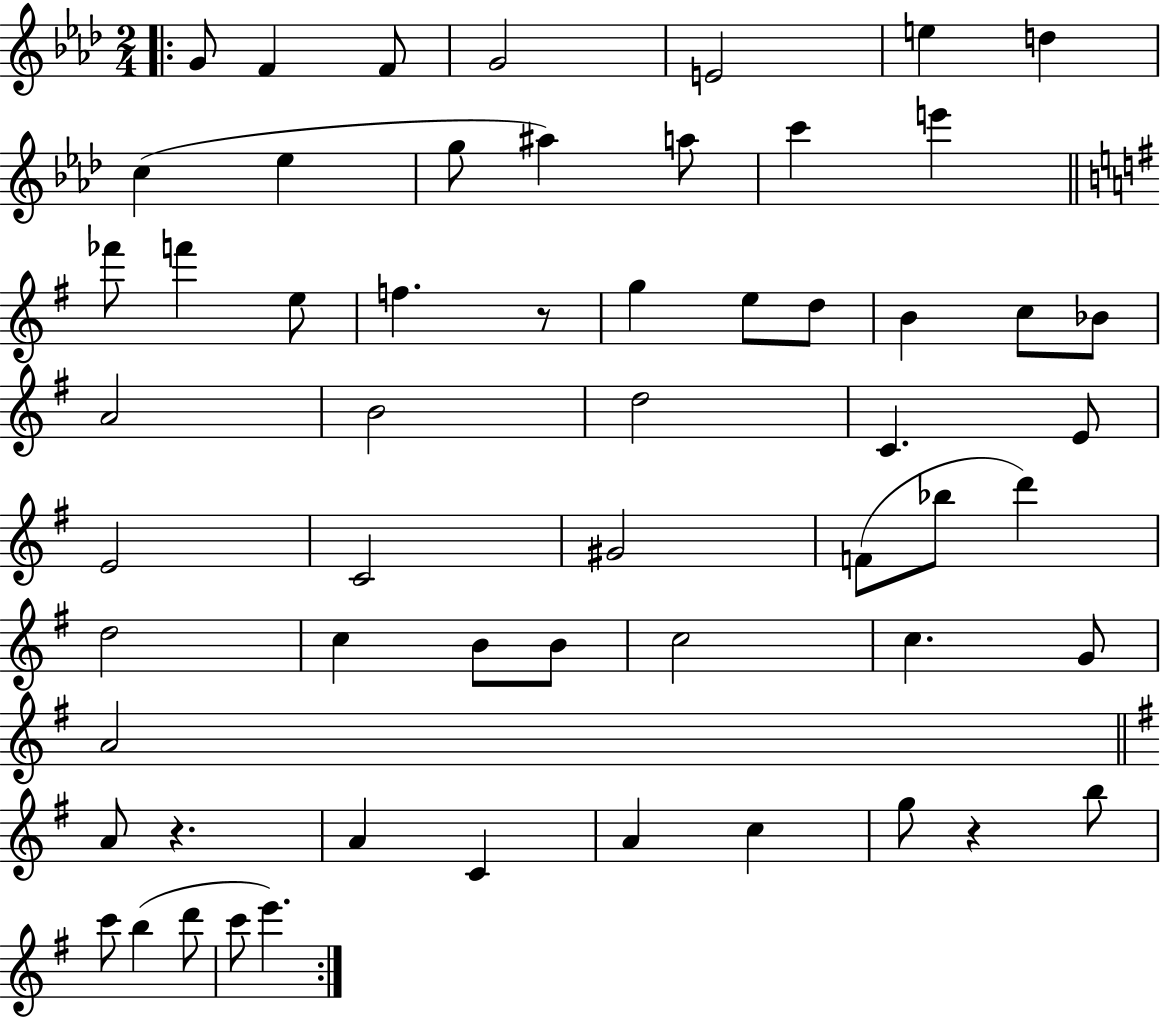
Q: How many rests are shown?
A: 3